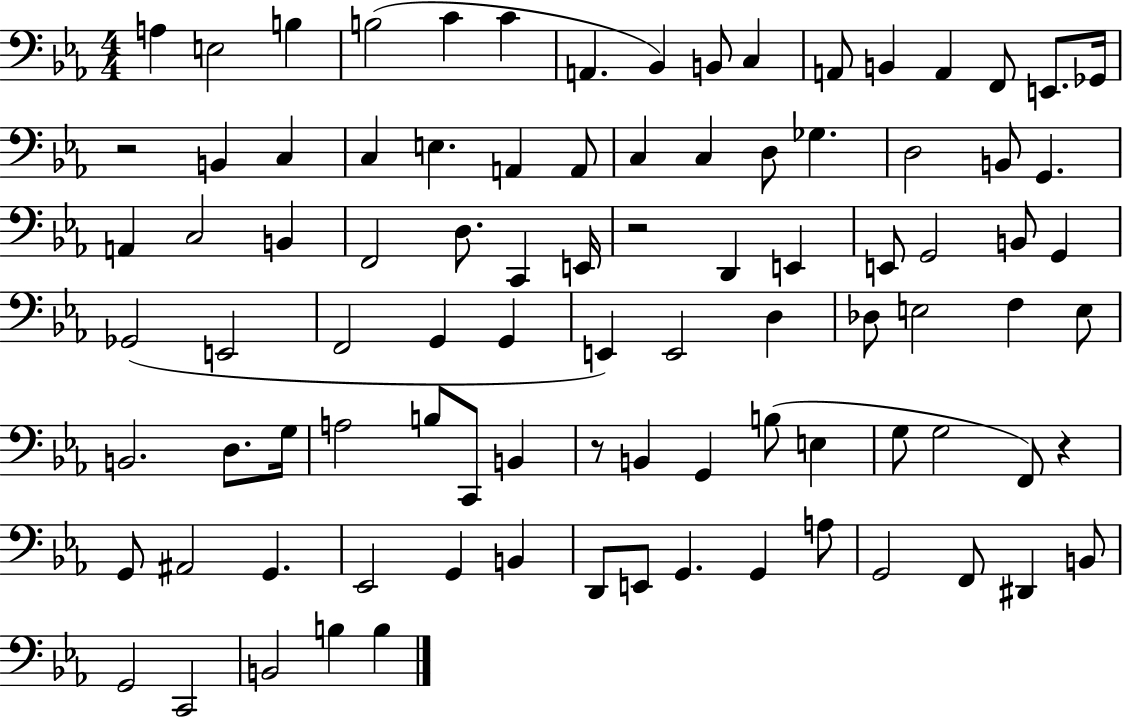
A3/q E3/h B3/q B3/h C4/q C4/q A2/q. Bb2/q B2/e C3/q A2/e B2/q A2/q F2/e E2/e. Gb2/s R/h B2/q C3/q C3/q E3/q. A2/q A2/e C3/q C3/q D3/e Gb3/q. D3/h B2/e G2/q. A2/q C3/h B2/q F2/h D3/e. C2/q E2/s R/h D2/q E2/q E2/e G2/h B2/e G2/q Gb2/h E2/h F2/h G2/q G2/q E2/q E2/h D3/q Db3/e E3/h F3/q E3/e B2/h. D3/e. G3/s A3/h B3/e C2/e B2/q R/e B2/q G2/q B3/e E3/q G3/e G3/h F2/e R/q G2/e A#2/h G2/q. Eb2/h G2/q B2/q D2/e E2/e G2/q. G2/q A3/e G2/h F2/e D#2/q B2/e G2/h C2/h B2/h B3/q B3/q